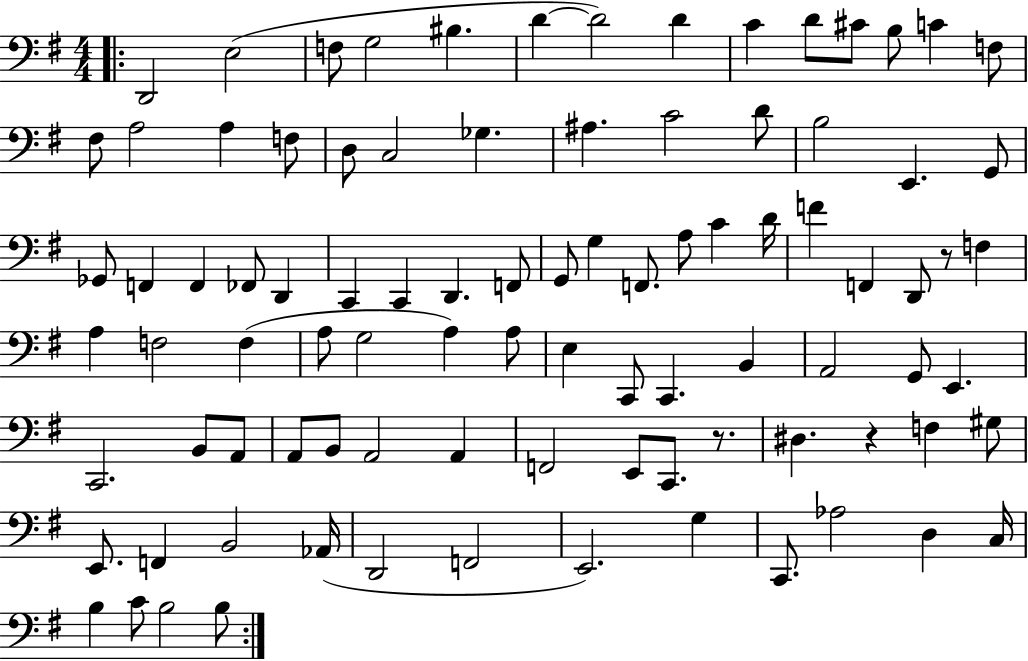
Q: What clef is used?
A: bass